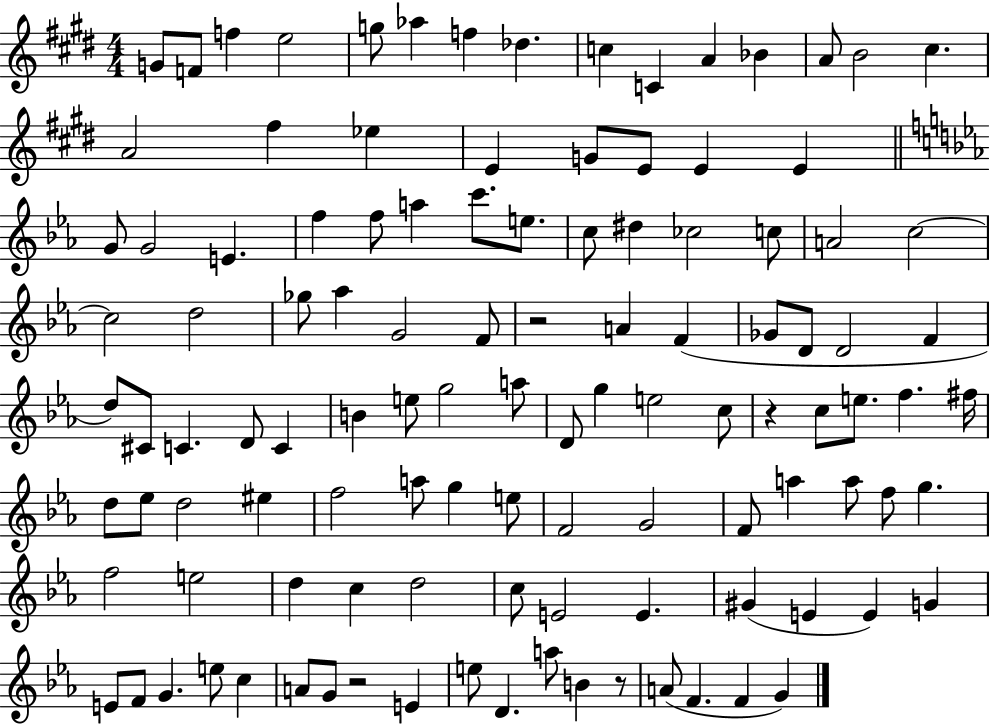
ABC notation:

X:1
T:
M:4/4
L:1/8
K:E
=G =F =f2 e4 | =g _a2 =f2 _d3 | =c2 =C2 A2 _B2 | A B4 c3 |
A4 f2 _e2 | E2 =G E E2 E2 ||
K:Cm
G G4 =E3 | f2 f =a2 c'3/2 =e3/2 | c ^d2 _c4 =c | =A4 c4- |
c4 d4 | _g a2 =G4 F | z4 =A2 (F2 | _G D D4 F2 |
d) ^C =C3 D =C2 | =B2 =e g4 =a | D g2 =e4 c | z2 c =e3/2 f3 ^f/2 |
d e d4 ^e2 | f4 =a g2 =e | F4 G4 | F =a2 =a f g3 |
f4 =e4 | d2 c2 d4 | c =E4 =E3 | (^G2 =E2 =E2) =G2 |
=E F G3 =e c2 | =A G z4 =E2 | =e D3 =a =B2 z | (=A F3 F2 G2) |]